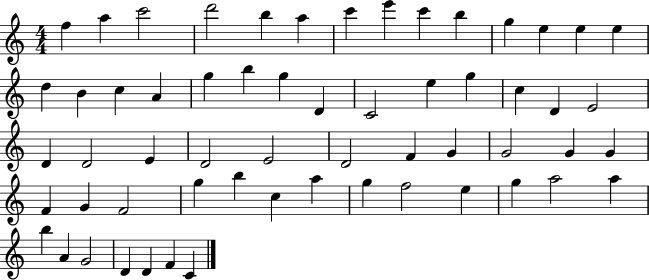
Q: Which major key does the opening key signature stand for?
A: C major